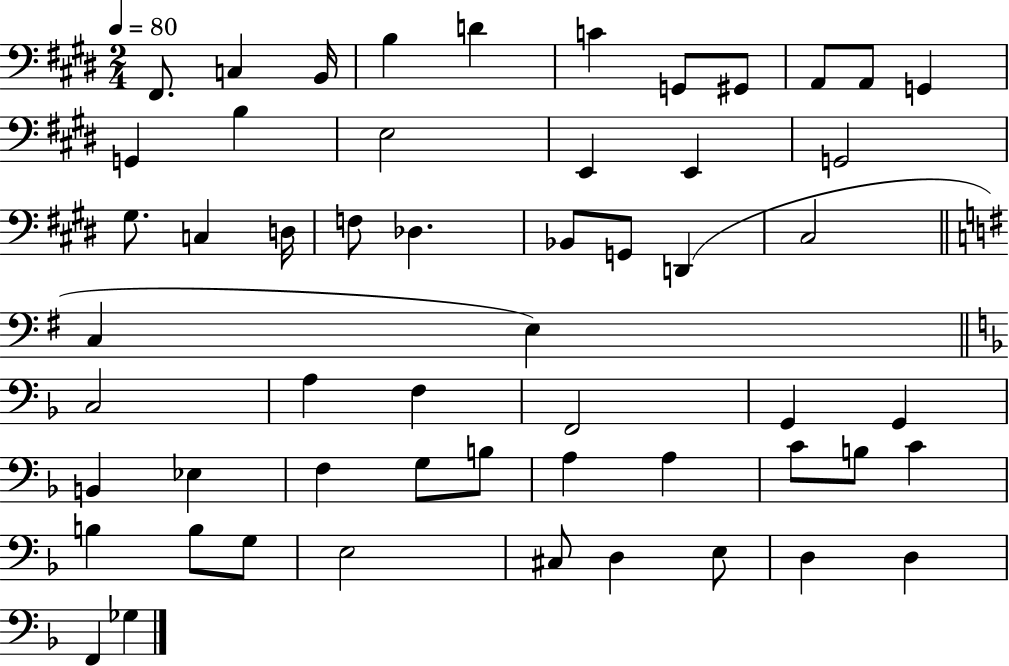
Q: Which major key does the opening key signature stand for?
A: E major